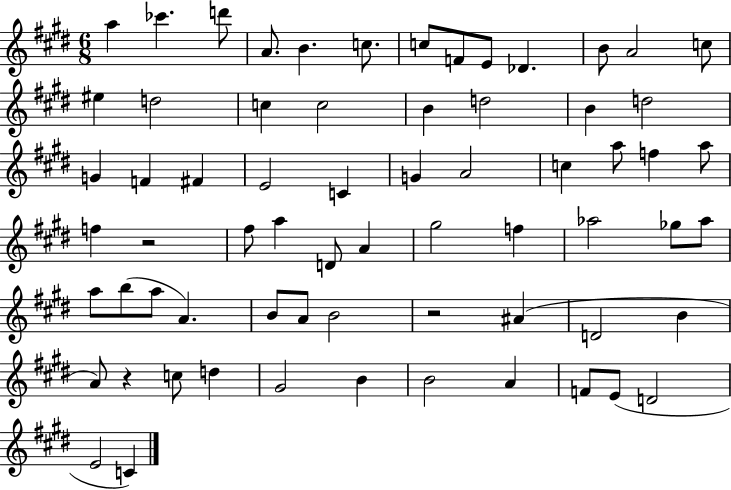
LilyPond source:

{
  \clef treble
  \numericTimeSignature
  \time 6/8
  \key e \major
  a''4 ces'''4. d'''8 | a'8. b'4. c''8. | c''8 f'8 e'8 des'4. | b'8 a'2 c''8 | \break eis''4 d''2 | c''4 c''2 | b'4 d''2 | b'4 d''2 | \break g'4 f'4 fis'4 | e'2 c'4 | g'4 a'2 | c''4 a''8 f''4 a''8 | \break f''4 r2 | fis''8 a''4 d'8 a'4 | gis''2 f''4 | aes''2 ges''8 aes''8 | \break a''8 b''8( a''8 a'4.) | b'8 a'8 b'2 | r2 ais'4( | d'2 b'4 | \break a'8) r4 c''8 d''4 | gis'2 b'4 | b'2 a'4 | f'8 e'8( d'2 | \break e'2 c'4) | \bar "|."
}